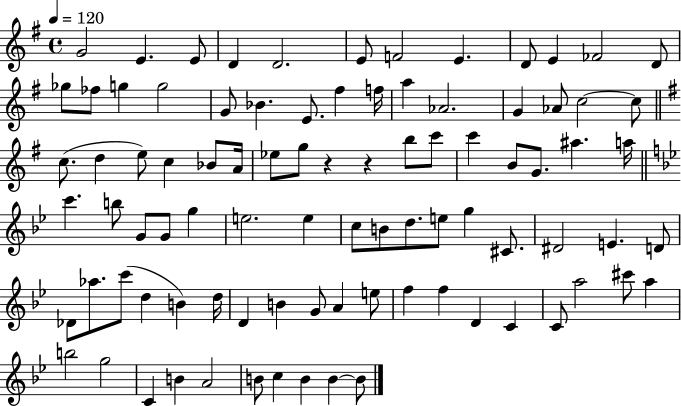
X:1
T:
M:C
L:1/8
Q:1/4=120
K:G
G4 E3 E | D2 D6 | E =F4 E3 | D E2 _F4 D |
_g _f =g2 =g4 | G _B3 E3/2 f2 =f/2 | a2 _A6 | G2 _A c4- c ||
K:G
(c3/2 d2 e) c2 _B A/2 | _e g z2 z2 b c' | c'2 B G3/2 ^a3 =a/2 ||
K:Gm
c'3 =b G G g2 | =e6 =e2 | c =B d3/2 =e g2 ^C3/2 | ^D4 =E3 =D |
_D _a3/2 (c' =d2 =B2) =d/2 | D2 =B2 G A2 =e | f2 f2 D2 C2 | C a4 ^c' a2 |
=b4 g4 | C2 =B2 A4 | =B c2 =B2 =B2- =B |]